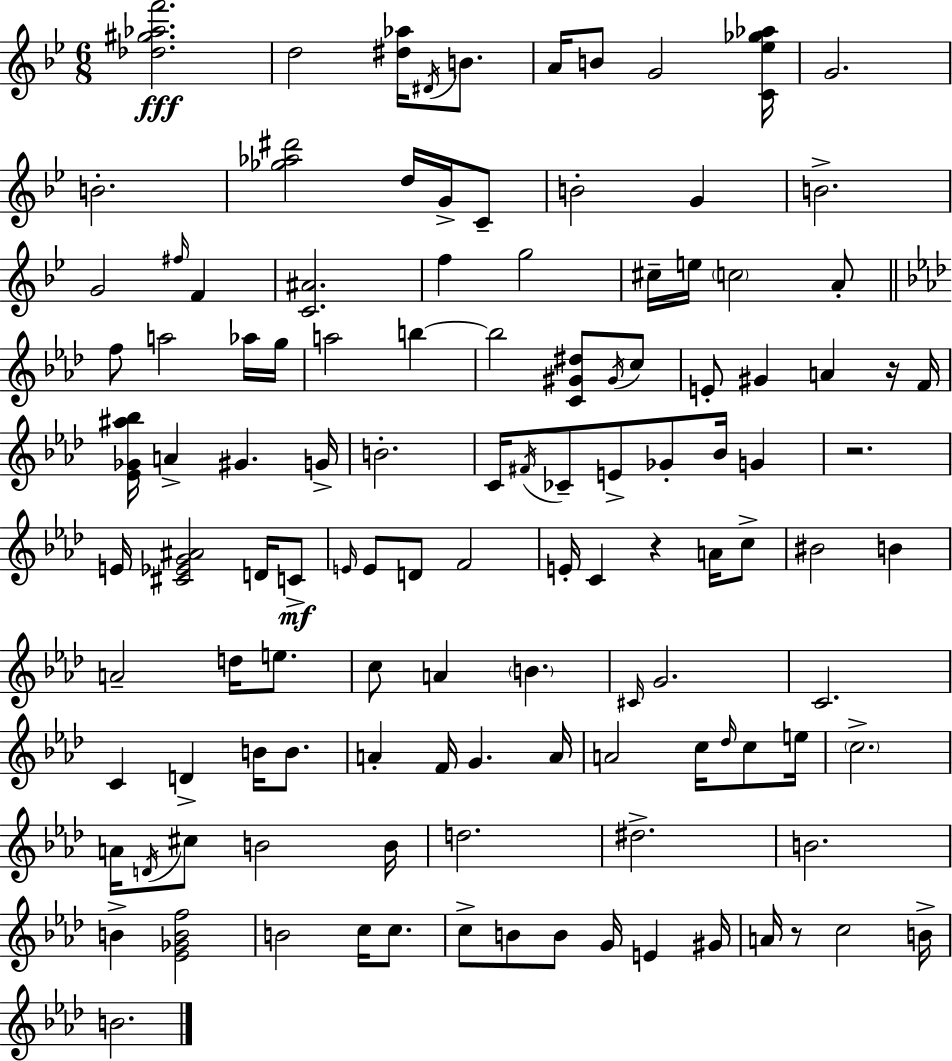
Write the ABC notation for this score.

X:1
T:
M:6/8
L:1/8
K:Bb
!fff![_d^g_af']6 | d4 [^d_a]/2 {/^D/2} =B3/2 | A/2 =B G4 [Ce_g_a]/2 | G6 |
.=B6 | [_g_a^d']4 =d/2 !accent!=G/2 !tenuto!C | .=B4 G2 | !accent!=B6 |
G4 {^f/2} =F2 | [C^A]6 | f2 g4 | !tenuto!^c/2 =e/2 =c4 .A ||
K:Fm
f =a4 _a/2 g/2 | =a4 =b2- | =b4 [C^G^d] {/^G/2} c | .=E ^G2 =A2 z/2 F/2 |
[E_G^ab]/2 !accent!=A2 ^G3 !accent!=G/2 | .=B6 | C/2 {/^F/2} !tenuto!_C !accent!=E ._G B/2 =G2 | z6 |
=E/2 [^C_EG^A]4 =D/2 !mf!!accent!=C | {=E/2} =E =D F4 | .=E/2 C2 z2 =A/2 !accent!c | ^B4 =B2 |
!tenuto!=A4 =d/2 =e3/2 | c =A2 =B3 | {^C/2} G6 | C6 |
C2 !accent!=D2 =B/2 =B3/2 | .=A2 F/2 G3 =A/2 | =A4 c/2 {d/2} c =e/2 | !accent!c6 |
=A/2 {/=D/2} ^c =B4 =B/2 | =d6 | !accent!^d6 | =B6 |
!accent!=B2 [E_G=Bf]4 | =B4 c/2 c3/2 | !accent!c =B =B G/2 =E2 ^G/2 | =A/2 z c4 !accent!=B/2 |
=B6 |]